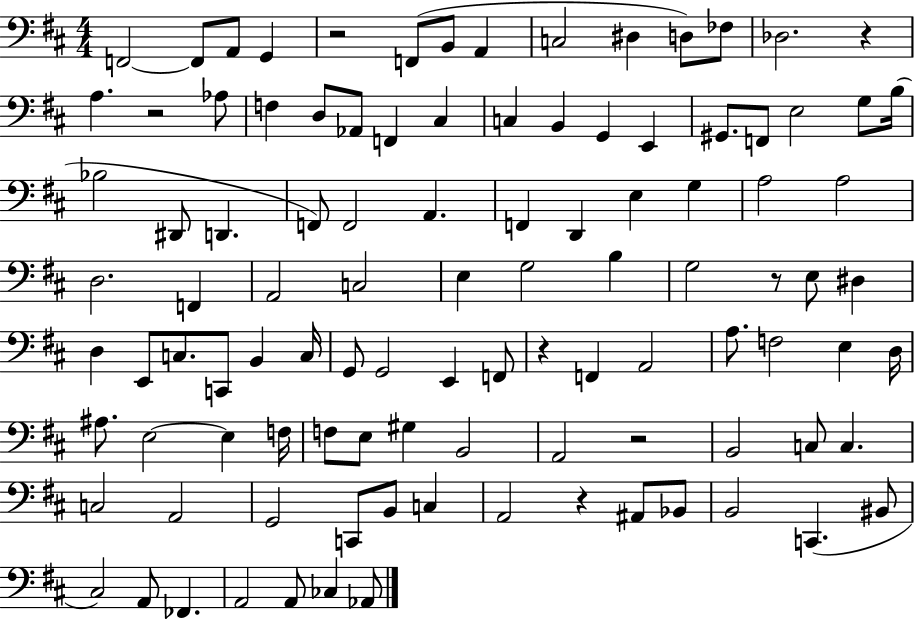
X:1
T:
M:4/4
L:1/8
K:D clef=bass
=F,,4- =F,, A,, G,,2 | z4 (=F,, B,, A,,2 | =C,4 ^D,2 =D,) _F, | _D,6 z2 |
A,3 z4 _A, | =F,2 D, _A,, =F,,2 C,2 | =C,2 B,,2 G,,2 E,,2 | ^G,,3/2 =F,, E,4 =G, (B,/2 |
_B,4 ^D,, =D,,3 | =F,,) =F,,4 A,,3 | =F,,2 D,,2 E,2 G,2 | A,4 A,4 |
D,6 =F,,2 | A,,4 =C,4 | E,2 G,4 B,2 | G,4 z E, ^D,2 |
D,2 E,, =C,3/2 =C,, B,,2 =C,/2 | G,, G,,4 E,,2 =F,, | z2 =F,,2 A,,4 | A,3/2 =F,4 E,2 D,/2 |
^A,3/2 E,4- E,2 =F,/2 | =F, E, ^G,2 B,,4 | A,,4 z4 | B,,4 =C, =C,3 |
=C,4 A,,4 | G,,4 =C,, B,, =C,2 | A,,4 z2 ^A,, _B,, | B,,4 (=C,,3 ^B,, |
C,4) A,, _F,,3 | A,,4 A,, _C,2 _A,, |]